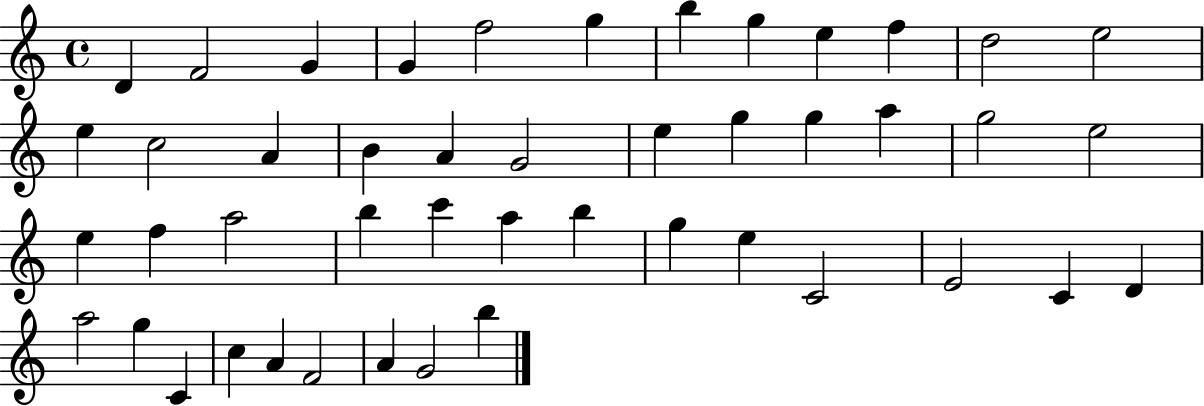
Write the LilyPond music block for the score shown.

{
  \clef treble
  \time 4/4
  \defaultTimeSignature
  \key c \major
  d'4 f'2 g'4 | g'4 f''2 g''4 | b''4 g''4 e''4 f''4 | d''2 e''2 | \break e''4 c''2 a'4 | b'4 a'4 g'2 | e''4 g''4 g''4 a''4 | g''2 e''2 | \break e''4 f''4 a''2 | b''4 c'''4 a''4 b''4 | g''4 e''4 c'2 | e'2 c'4 d'4 | \break a''2 g''4 c'4 | c''4 a'4 f'2 | a'4 g'2 b''4 | \bar "|."
}